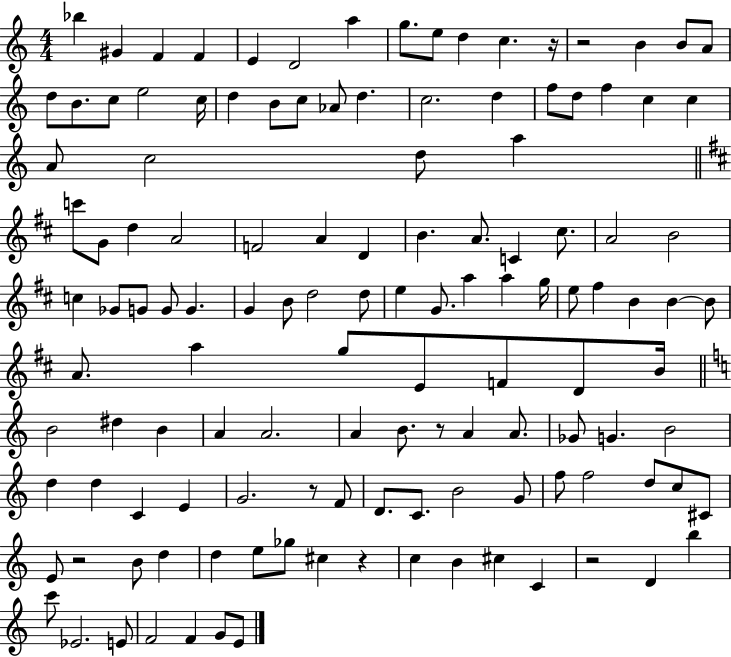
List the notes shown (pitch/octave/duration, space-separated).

Bb5/q G#4/q F4/q F4/q E4/q D4/h A5/q G5/e. E5/e D5/q C5/q. R/s R/h B4/q B4/e A4/e D5/e B4/e. C5/e E5/h C5/s D5/q B4/e C5/e Ab4/e D5/q. C5/h. D5/q F5/e D5/e F5/q C5/q C5/q A4/e C5/h D5/e A5/q C6/e G4/e D5/q A4/h F4/h A4/q D4/q B4/q. A4/e. C4/q C#5/e. A4/h B4/h C5/q Gb4/e G4/e G4/e G4/q. G4/q B4/e D5/h D5/e E5/q G4/e. A5/q A5/q G5/s E5/e F#5/q B4/q B4/q B4/e A4/e. A5/q G5/e E4/e F4/e D4/e B4/s B4/h D#5/q B4/q A4/q A4/h. A4/q B4/e. R/e A4/q A4/e. Gb4/e G4/q. B4/h D5/q D5/q C4/q E4/q G4/h. R/e F4/e D4/e. C4/e. B4/h G4/e F5/e F5/h D5/e C5/e C#4/e E4/e R/h B4/e D5/q D5/q E5/e Gb5/e C#5/q R/q C5/q B4/q C#5/q C4/q R/h D4/q B5/q C6/e Eb4/h. E4/e F4/h F4/q G4/e E4/e